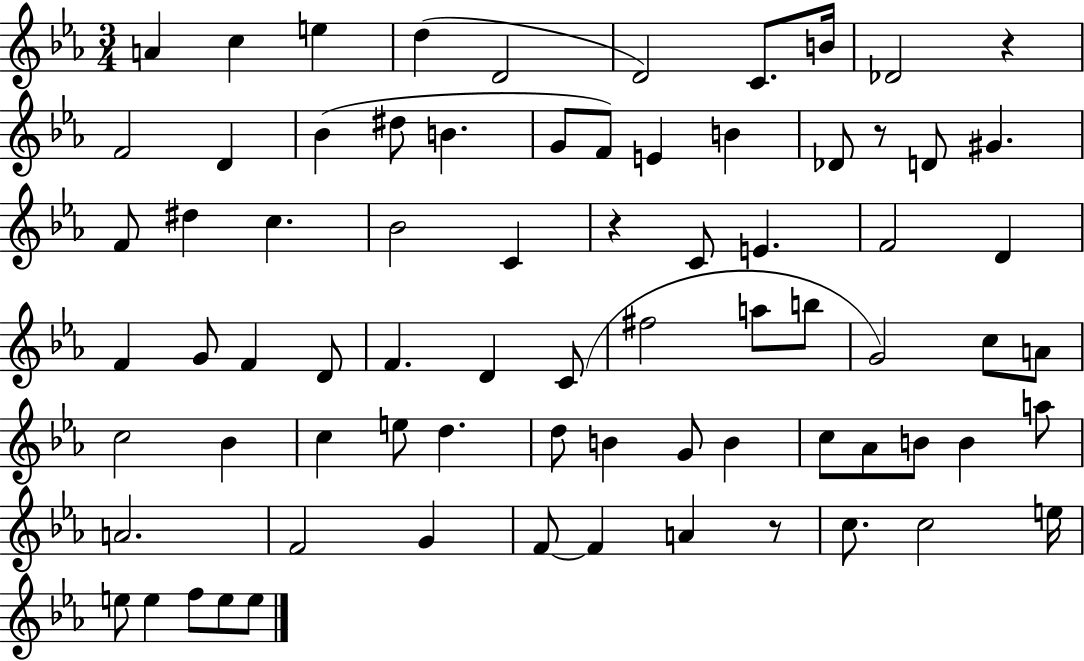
X:1
T:
M:3/4
L:1/8
K:Eb
=A2 c2 =e2 | (d2 D4 | D4) C3/2 =B/2 | _D4 z2 |
F4 D2 | (B2 ^d =B3 | G F) =E2 =B2 | _D z =D ^G3 |
F ^d2 c3 | B4 C2 | z2 C =E3 | F4 D2 |
F2 G F2 D | F3 D2 (C | ^f4 =a =b | G4) c =A |
c4 B2 | c2 =e d3 | d =B2 G =B2 | c A =B =B2 =a |
=A6 | F4 G2 | F- F2 =A2 z | c3/2 c4 =e/2 |
=e =e2 f =e =e |]